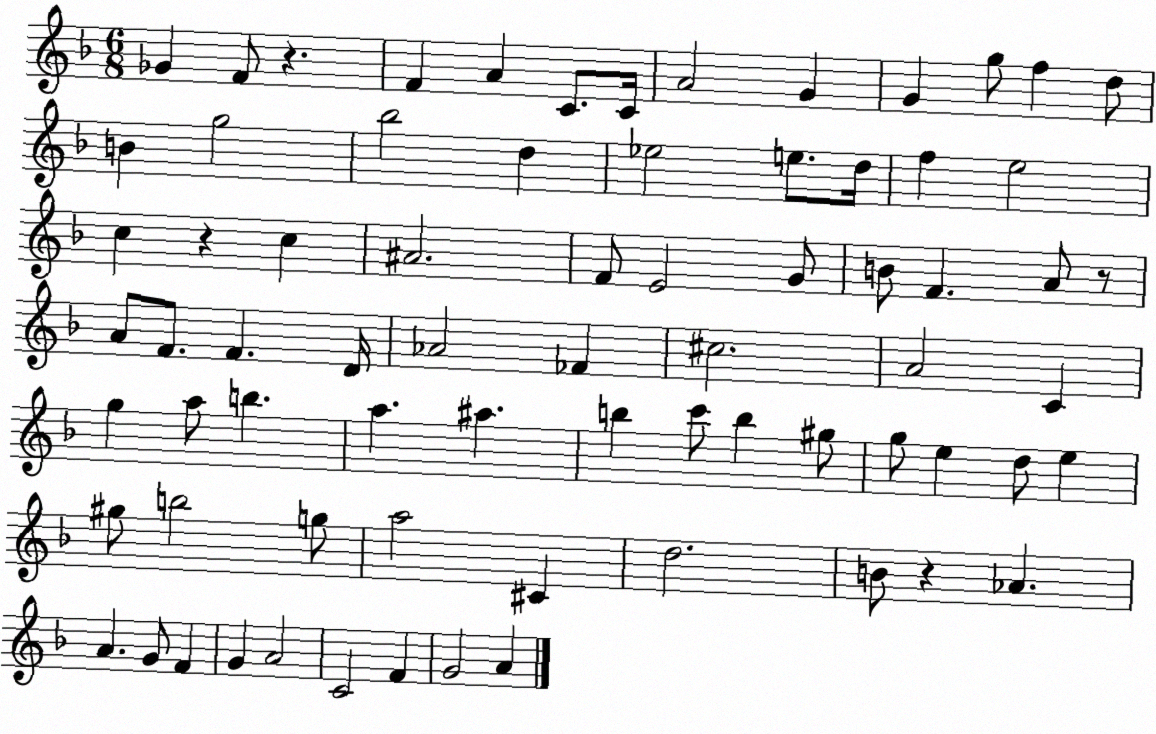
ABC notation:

X:1
T:
M:6/8
L:1/8
K:F
_G2 F z3 | F2 A2 C3/2 C/2 | A4 G2 | G2 g f2 d |
=B2 g4 | b4 d2 | _e4 =e3/2 d/2 | f2 e4 |
c2 z2 c2 | ^A6 | F E4 G | =B F3 A z |
A F3/2 F3 D/2 | _A4 _F2 | ^c6 | A4 C2 |
g2 a =b3 | a3 ^a3 | =b2 c' =b2 ^g | g e2 d e2 |
^g =b4 =g | a4 ^C2 | d6 | =B z2 _A3 |
A3 G F2 | G2 A4 | C4 F2 | G4 A2 |]